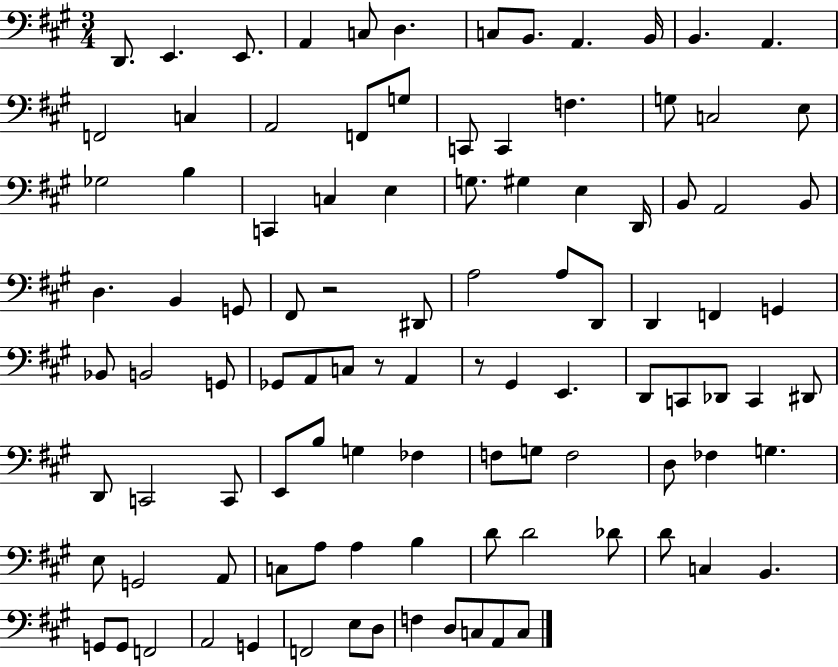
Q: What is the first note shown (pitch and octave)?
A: D2